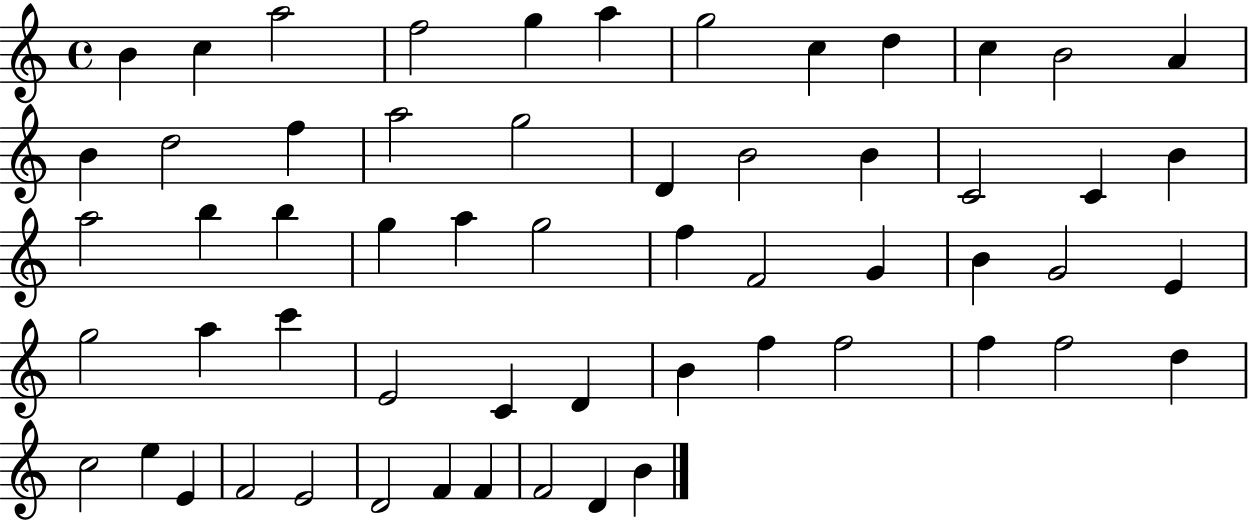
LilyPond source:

{
  \clef treble
  \time 4/4
  \defaultTimeSignature
  \key c \major
  b'4 c''4 a''2 | f''2 g''4 a''4 | g''2 c''4 d''4 | c''4 b'2 a'4 | \break b'4 d''2 f''4 | a''2 g''2 | d'4 b'2 b'4 | c'2 c'4 b'4 | \break a''2 b''4 b''4 | g''4 a''4 g''2 | f''4 f'2 g'4 | b'4 g'2 e'4 | \break g''2 a''4 c'''4 | e'2 c'4 d'4 | b'4 f''4 f''2 | f''4 f''2 d''4 | \break c''2 e''4 e'4 | f'2 e'2 | d'2 f'4 f'4 | f'2 d'4 b'4 | \break \bar "|."
}